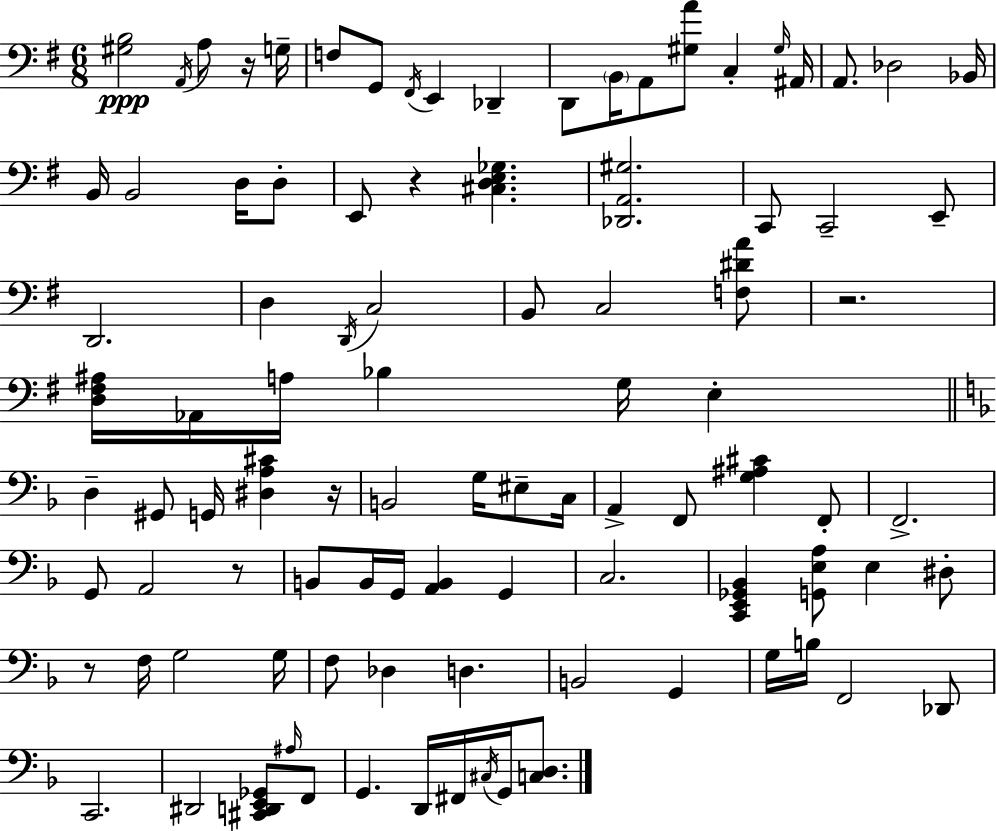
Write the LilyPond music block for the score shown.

{
  \clef bass
  \numericTimeSignature
  \time 6/8
  \key e \minor
  <gis b>2\ppp \acciaccatura { a,16 } a8 r16 g16-- | f8 g,8 \acciaccatura { fis,16 } e,4 des,4-- | d,8 \parenthesize b,16 a,8 <gis a'>8 c4-. \grace { gis16 } ais,16 | a,8. des2 bes,16 | \break b,16 b,2 d16 d8-. | e,8 r4 <cis d e ges>4. | <des, a, gis>2. | c,8 c,2-- e,8-- | \break d,2. | d4 \acciaccatura { d,16 } c2 | b,8 c2 <f dis' a'>8 | r2. | \break <d fis ais>16 aes,16 a16 bes4 g16 e4-. | \bar "||" \break \key d \minor d4-- gis,8 g,16 <dis a cis'>4 r16 | b,2 g16 eis8-- c16 | a,4-> f,8 <g ais cis'>4 f,8-. | f,2.-> | \break g,8 a,2 r8 | b,8 b,16 g,16 <a, b,>4 g,4 | c2. | <c, e, ges, bes,>4 <g, e a>8 e4 dis8-. | \break r8 f16 g2 g16 | f8 des4 d4. | b,2 g,4 | g16 b16 f,2 des,8 | \break c,2. | dis,2 <cis, d, e, ges,>8 \grace { ais16 } f,8 | g,4. d,16 fis,16 \acciaccatura { cis16 } g,16 <c d>8. | \bar "|."
}